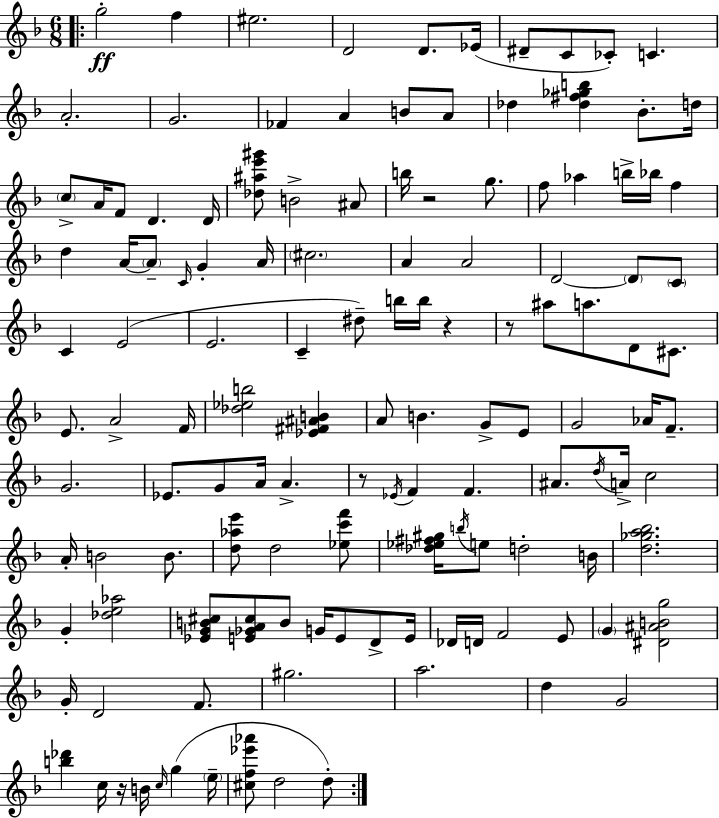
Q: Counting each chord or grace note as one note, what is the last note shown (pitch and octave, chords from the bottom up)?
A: D5